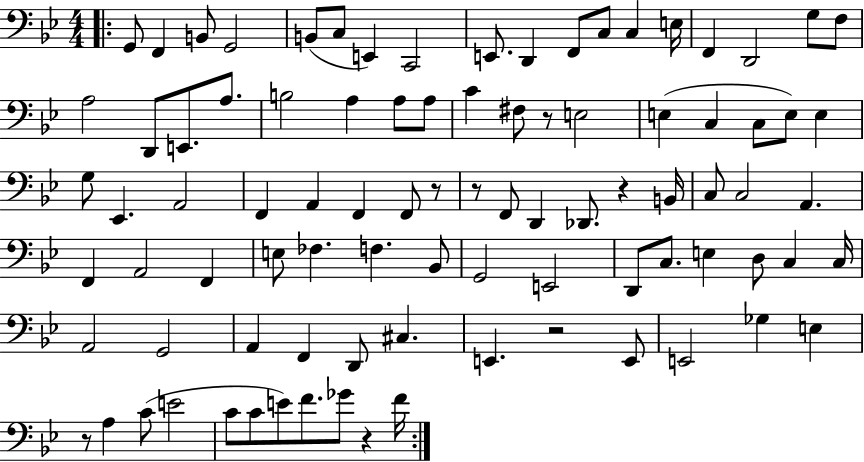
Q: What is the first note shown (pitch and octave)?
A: G2